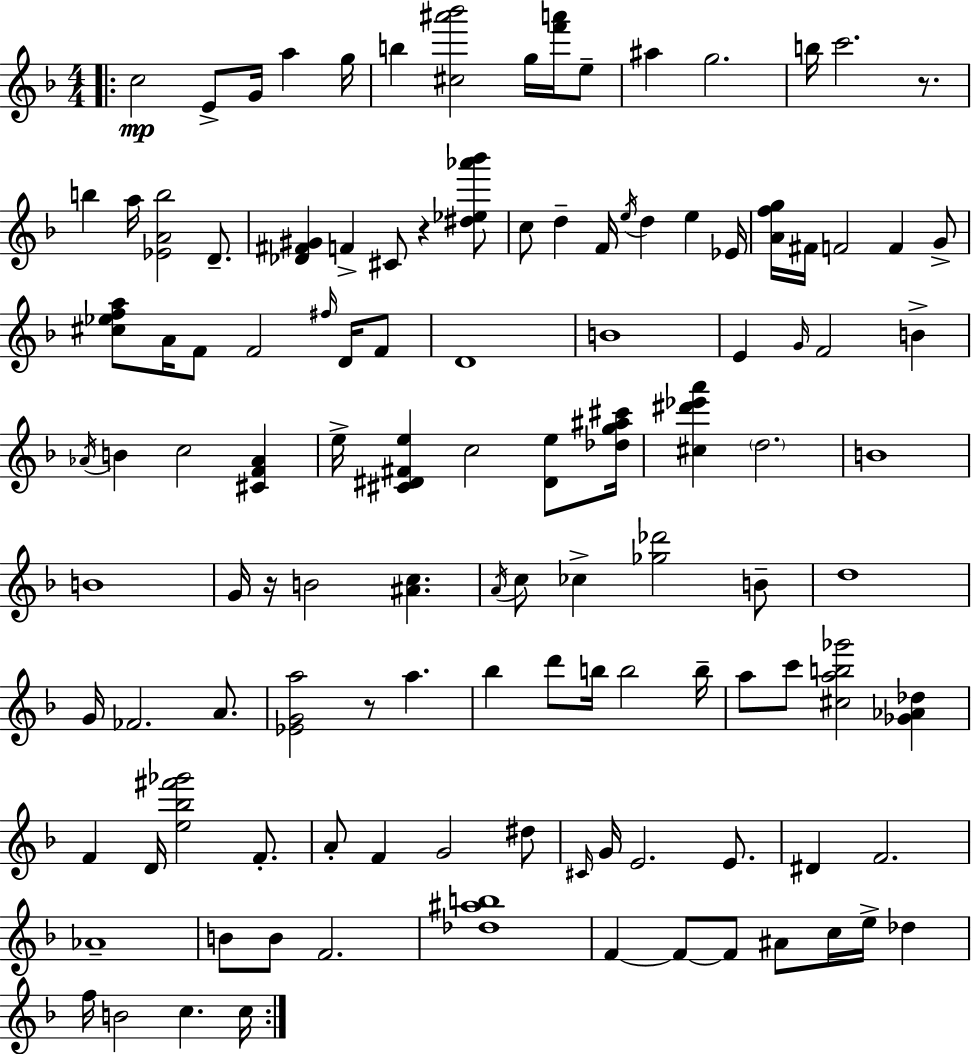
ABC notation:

X:1
T:
M:4/4
L:1/8
K:F
|: !mp!c4 !accent!E G/2 a2 g/2 | =b2 [^c^a'_b']4 g/2 [f'=a']/2 !tenuto!e | ^a2 g6 | =b/2 c'6 z3/2 |
=b2 a/2 [_EA=b]4 !tenuto!D3/2 | [_D^F^G]2 !accent!=F2 ^C z2 [^d_e_a'b'] | c !tenuto!d2 F/2 {/e/2} d2 e2 _E/2 | [Afg]/2 ^F/2 =F4 =F2 !accent!G |
[^c_efa] A/2 F F4 {^f/2} D/2 =F | D8 | =B8 | E2 {G/2} F4 !accent!=B2 |
{/_A/2} =B2 c4 [^CF_A]2 | !accent!e/2 [^C^D^Fe]2 =c4 [^De] [_dg^a^c']/2 | [^c^d'_e'a']2 =d6 | =B8 |
=B8 | G/2 z/2 =B4 [^Ac]3 | {/A/2} c !accent!_c2 [_g_d']4 !tenuto!=B | d8 |
G/2 _F6 A3/2 | [_EGa]4 z a3 | b2 d' =b/2 =b4 !tenuto!=b/2 | a c' [^ca=b_g']4 [_G_A_d]2 |
F2 D/2 [eb^f'_g']4 .=F3/2 | .A F2 G4 ^d | {^C/2} G/2 E6 E3/2 | ^D2 F6 |
!tenuto!_A8 | =B =B F6 | [_d^a=b]8 | F2- F- F ^A c/2 !accent!e/2 _d2 |
f/2 =B4 c3 c/2 :|